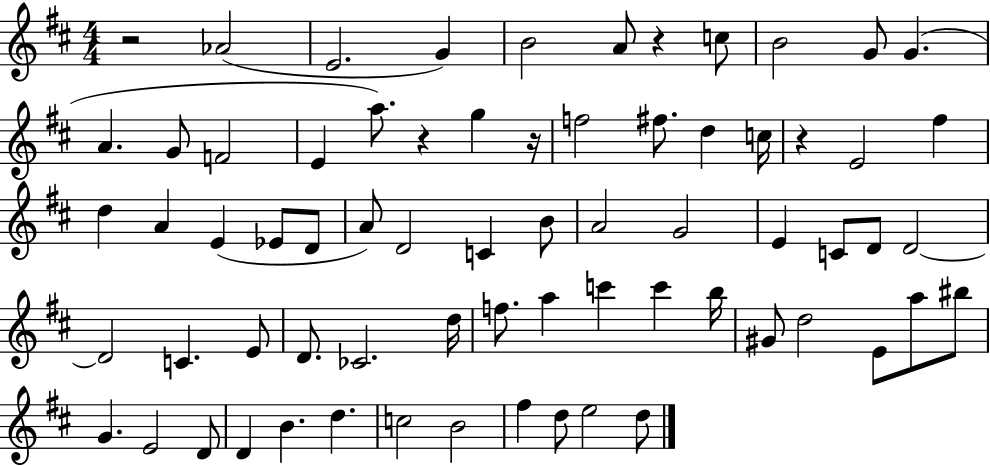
{
  \clef treble
  \numericTimeSignature
  \time 4/4
  \key d \major
  r2 aes'2( | e'2. g'4) | b'2 a'8 r4 c''8 | b'2 g'8 g'4.( | \break a'4. g'8 f'2 | e'4 a''8.) r4 g''4 r16 | f''2 fis''8. d''4 c''16 | r4 e'2 fis''4 | \break d''4 a'4 e'4( ees'8 d'8 | a'8) d'2 c'4 b'8 | a'2 g'2 | e'4 c'8 d'8 d'2~ | \break d'2 c'4. e'8 | d'8. ces'2. d''16 | f''8. a''4 c'''4 c'''4 b''16 | gis'8 d''2 e'8 a''8 bis''8 | \break g'4. e'2 d'8 | d'4 b'4. d''4. | c''2 b'2 | fis''4 d''8 e''2 d''8 | \break \bar "|."
}